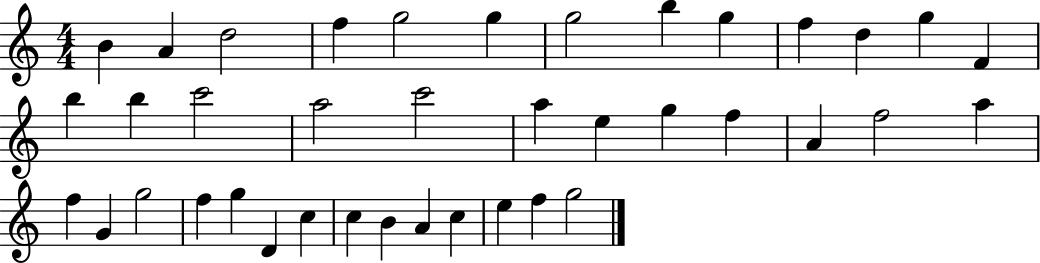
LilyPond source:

{
  \clef treble
  \numericTimeSignature
  \time 4/4
  \key c \major
  b'4 a'4 d''2 | f''4 g''2 g''4 | g''2 b''4 g''4 | f''4 d''4 g''4 f'4 | \break b''4 b''4 c'''2 | a''2 c'''2 | a''4 e''4 g''4 f''4 | a'4 f''2 a''4 | \break f''4 g'4 g''2 | f''4 g''4 d'4 c''4 | c''4 b'4 a'4 c''4 | e''4 f''4 g''2 | \break \bar "|."
}